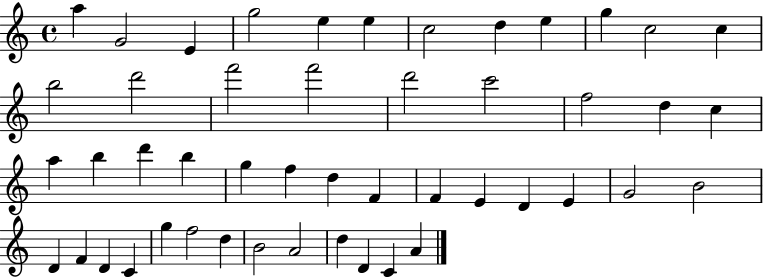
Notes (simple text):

A5/q G4/h E4/q G5/h E5/q E5/q C5/h D5/q E5/q G5/q C5/h C5/q B5/h D6/h F6/h F6/h D6/h C6/h F5/h D5/q C5/q A5/q B5/q D6/q B5/q G5/q F5/q D5/q F4/q F4/q E4/q D4/q E4/q G4/h B4/h D4/q F4/q D4/q C4/q G5/q F5/h D5/q B4/h A4/h D5/q D4/q C4/q A4/q